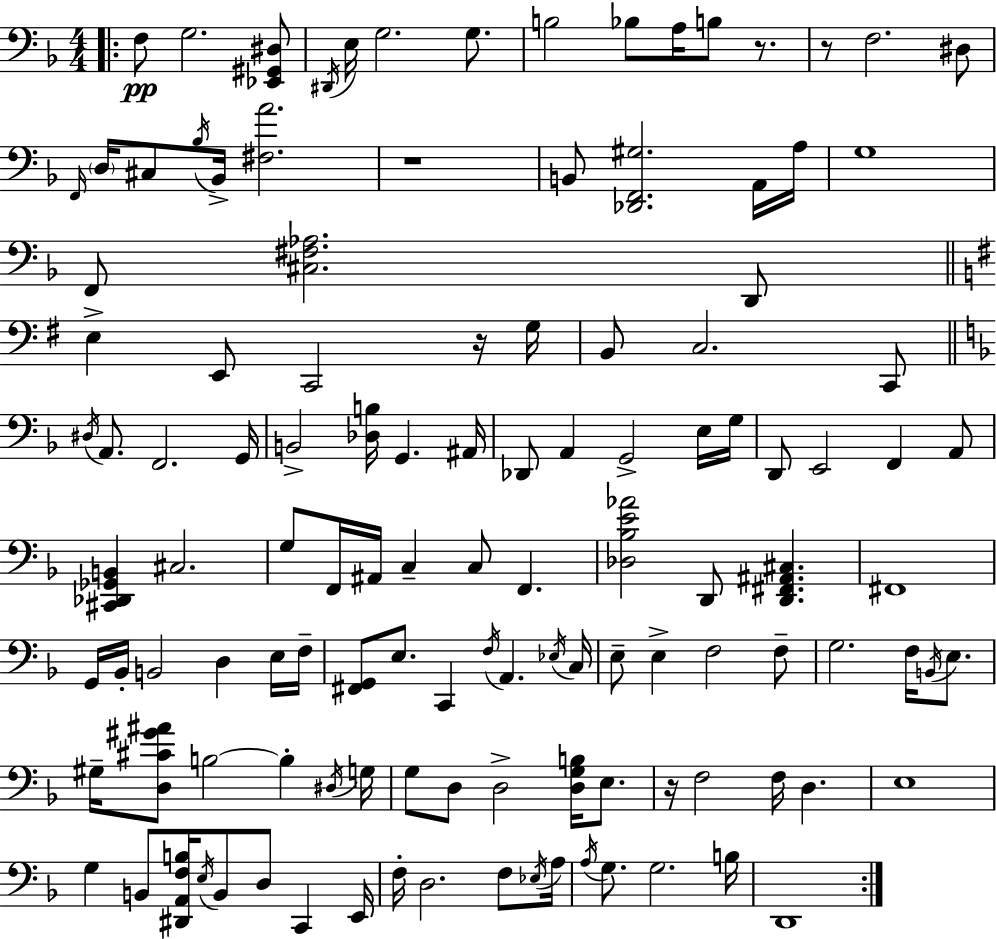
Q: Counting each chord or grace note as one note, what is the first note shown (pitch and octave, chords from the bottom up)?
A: F3